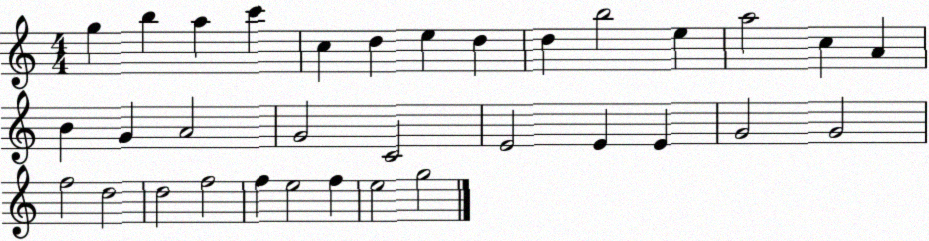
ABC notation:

X:1
T:
M:4/4
L:1/8
K:C
g2 b2 a2 c'2 | c2 d2 e2 d2 | d2 b4 e2 | a4 c2 A2 |
B2 G2 A4 | G4 C4 | E4 E2 E2 | G4 G4 |
f4 d4 | d4 f4 | f2 e4 f2 | e4 g4 |]